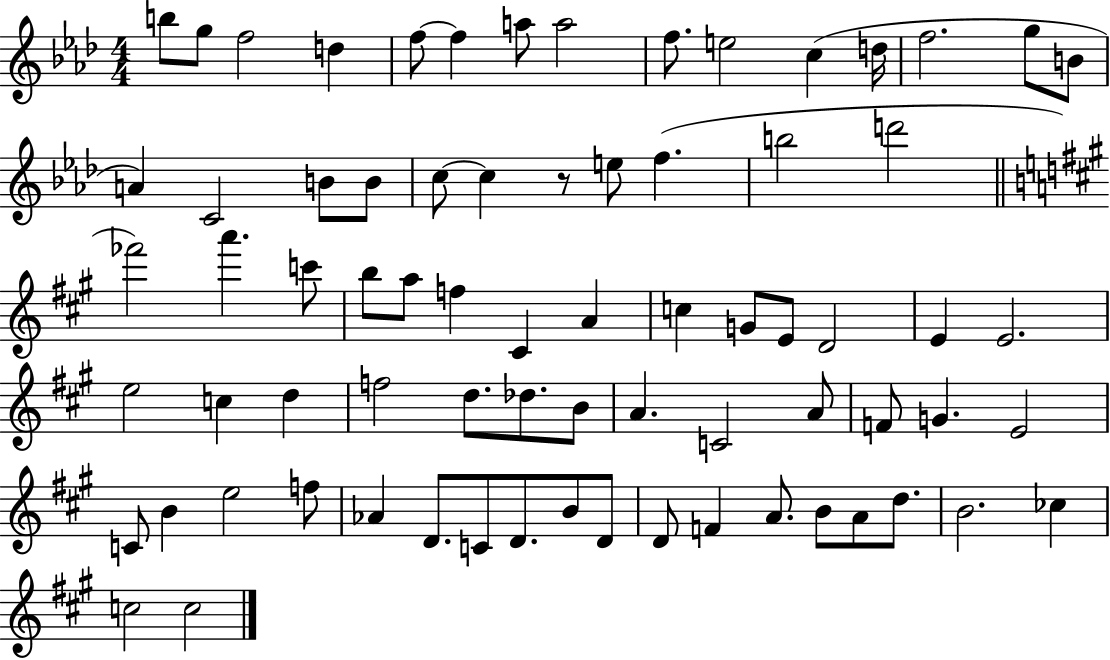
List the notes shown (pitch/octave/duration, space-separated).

B5/e G5/e F5/h D5/q F5/e F5/q A5/e A5/h F5/e. E5/h C5/q D5/s F5/h. G5/e B4/e A4/q C4/h B4/e B4/e C5/e C5/q R/e E5/e F5/q. B5/h D6/h Fb6/h A6/q. C6/e B5/e A5/e F5/q C#4/q A4/q C5/q G4/e E4/e D4/h E4/q E4/h. E5/h C5/q D5/q F5/h D5/e. Db5/e. B4/e A4/q. C4/h A4/e F4/e G4/q. E4/h C4/e B4/q E5/h F5/e Ab4/q D4/e. C4/e D4/e. B4/e D4/e D4/e F4/q A4/e. B4/e A4/e D5/e. B4/h. Cb5/q C5/h C5/h